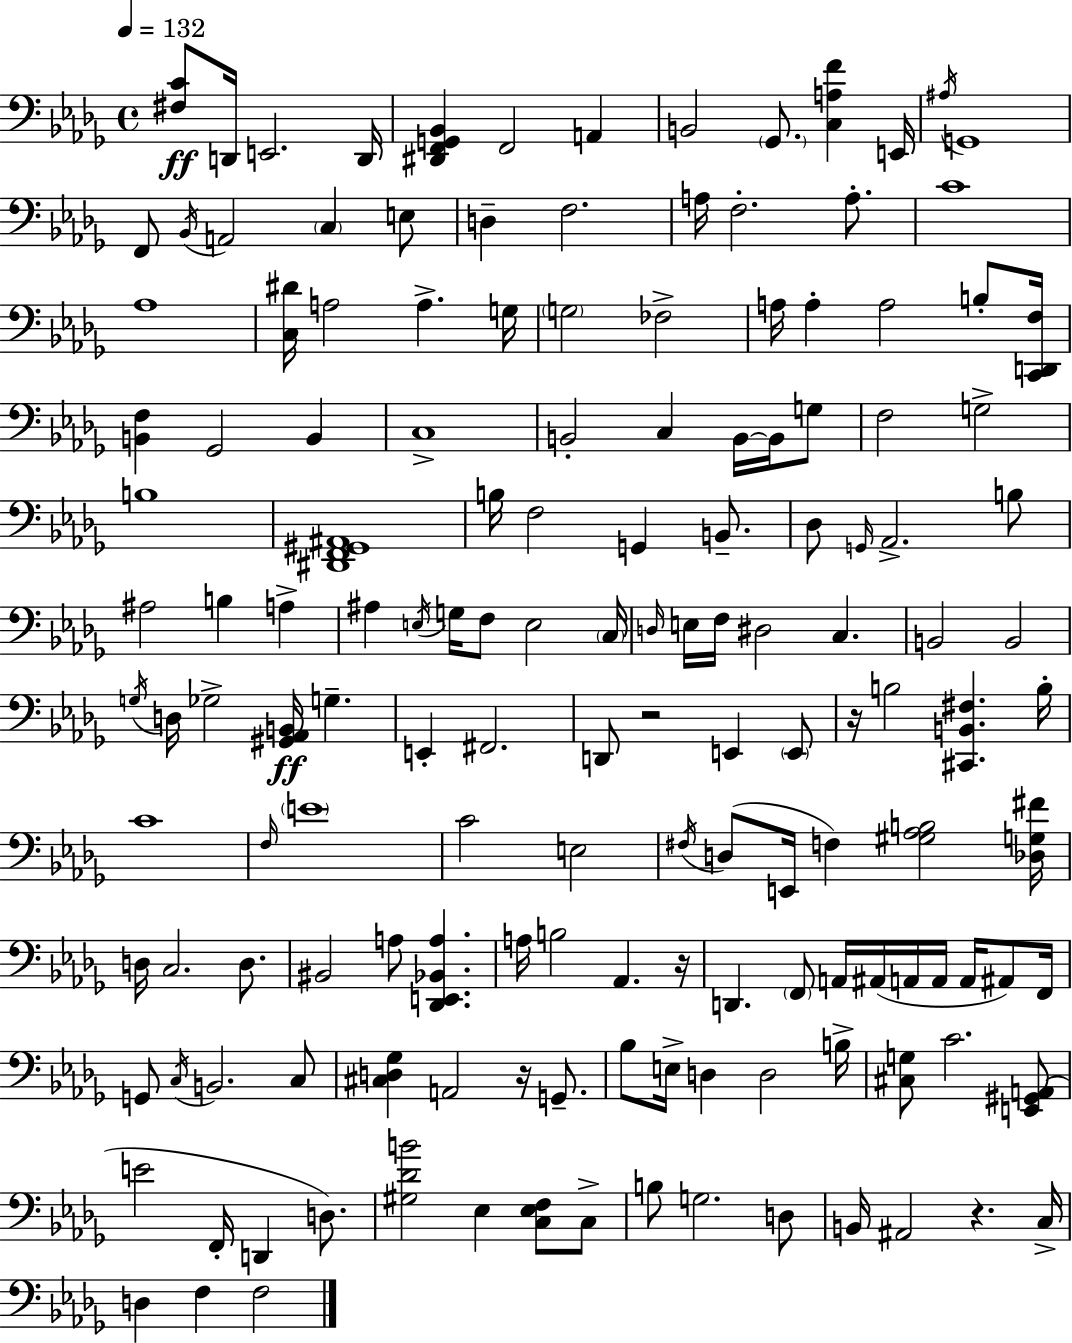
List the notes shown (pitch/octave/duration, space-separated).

[F#3,C4]/e D2/s E2/h. D2/s [D#2,F2,G2,Bb2]/q F2/h A2/q B2/h Gb2/e. [C3,A3,F4]/q E2/s {A#3/s} G2/w F2/e {Bb2/s} A2/h C3/q E3/e D3/q F3/h. A3/s F3/h. A3/e. C4/w Ab3/w [C3,D#4]/s A3/h A3/q. G3/s G3/h Fb3/h A3/s A3/q A3/h B3/e [C2,D2,F3]/s [B2,F3]/q Gb2/h B2/q C3/w B2/h C3/q B2/s B2/s G3/e F3/h G3/h B3/w [D#2,F2,G#2,A#2]/w B3/s F3/h G2/q B2/e. Db3/e {G2/s} Ab2/h. B3/e A#3/h B3/q A3/q A#3/q {E3/s} G3/s F3/e E3/h C3/s {D3/s} E3/s F3/s D#3/h C3/q. B2/h B2/h {G3/s} D3/s Gb3/h [G#2,Ab2,B2]/s G3/q. E2/q F#2/h. D2/e R/h E2/q E2/e R/s B3/h [C#2,B2,F#3]/q. B3/s C4/w {F3/s} E4/w C4/h E3/h {F#3/s} D3/e E2/s F3/q [G#3,Ab3,B3]/h [Db3,G3,F#4]/s D3/s C3/h. D3/e. B#2/h A3/e [Db2,E2,Bb2,A3]/q. A3/s B3/h Ab2/q. R/s D2/q. F2/e A2/s A#2/s A2/s A2/s A2/s A#2/e F2/s G2/e {C3/s} B2/h. C3/e [C#3,D3,Gb3]/q A2/h R/s G2/e. Bb3/e E3/s D3/q D3/h B3/s [C#3,G3]/e C4/h. [E2,G#2,A2]/e E4/h F2/s D2/q D3/e. [G#3,Db4,B4]/h Eb3/q [C3,Eb3,F3]/e C3/e B3/e G3/h. D3/e B2/s A#2/h R/q. C3/s D3/q F3/q F3/h